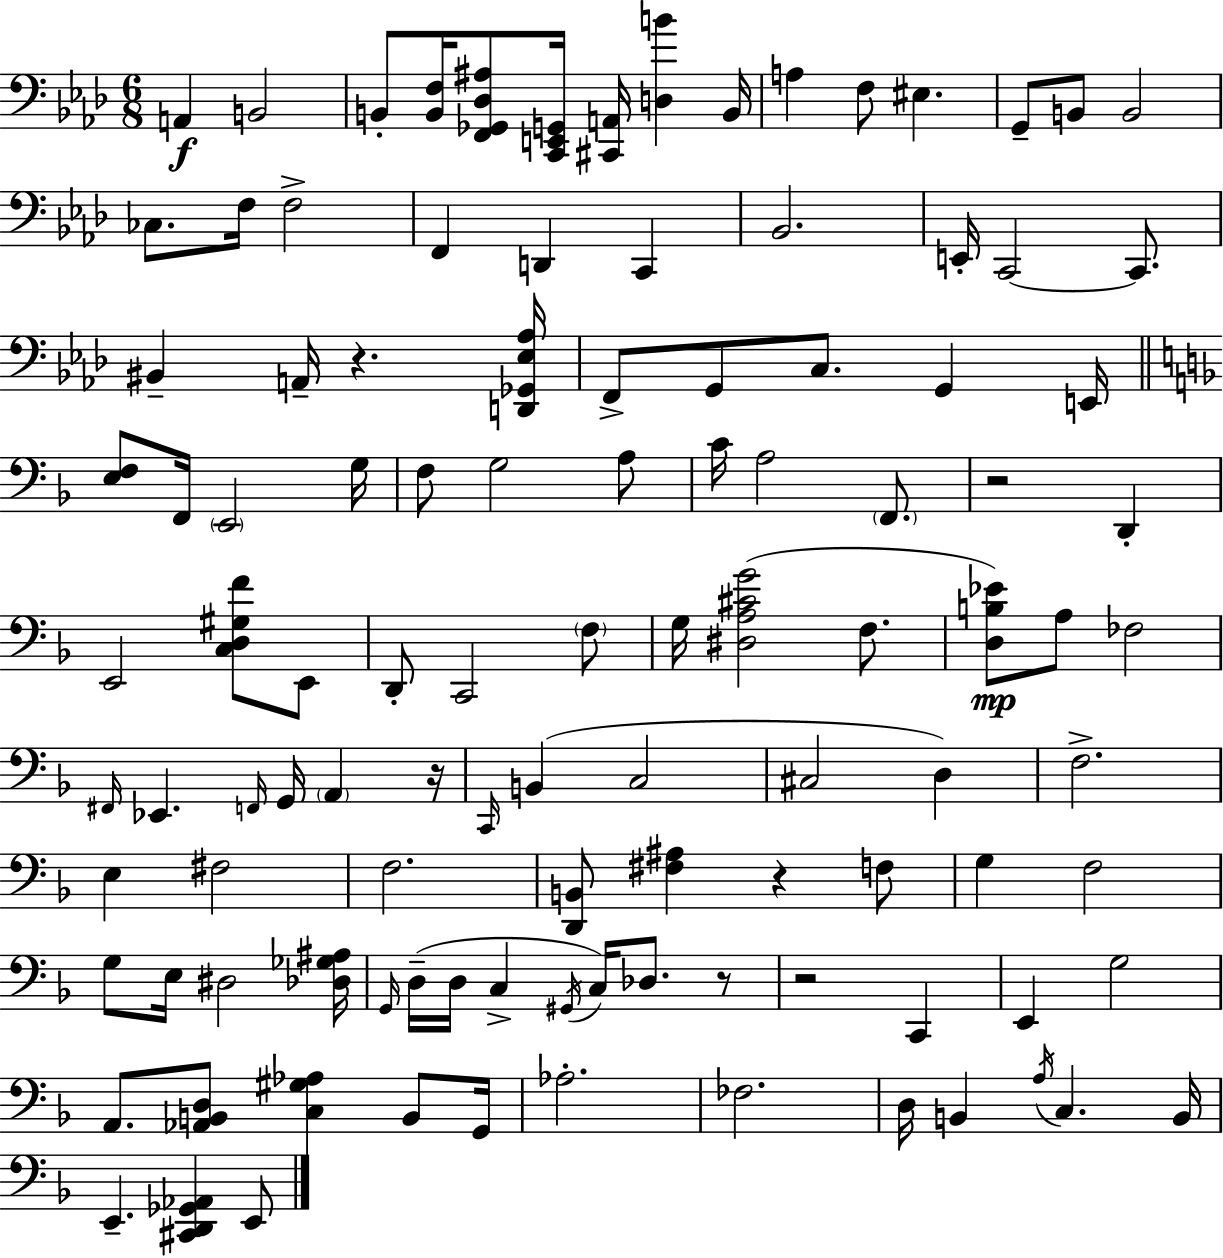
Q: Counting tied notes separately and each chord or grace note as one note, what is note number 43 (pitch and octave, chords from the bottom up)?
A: F2